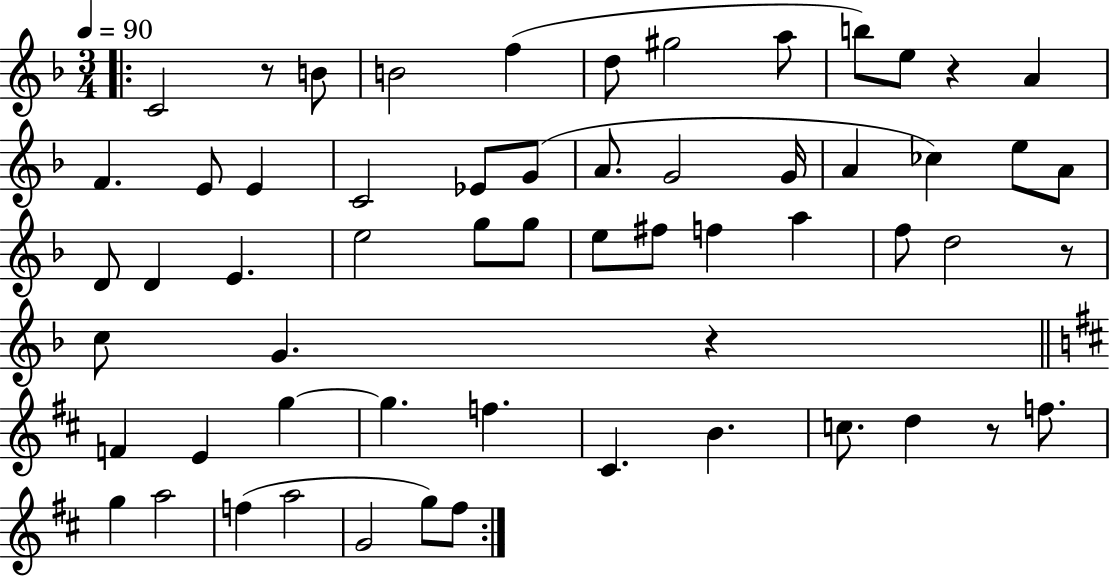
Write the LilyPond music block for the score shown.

{
  \clef treble
  \numericTimeSignature
  \time 3/4
  \key f \major
  \tempo 4 = 90
  \repeat volta 2 { \bar ".|:" c'2 r8 b'8 | b'2 f''4( | d''8 gis''2 a''8 | b''8) e''8 r4 a'4 | \break f'4. e'8 e'4 | c'2 ees'8 g'8( | a'8. g'2 g'16 | a'4 ces''4) e''8 a'8 | \break d'8 d'4 e'4. | e''2 g''8 g''8 | e''8 fis''8 f''4 a''4 | f''8 d''2 r8 | \break c''8 g'4. r4 | \bar "||" \break \key d \major f'4 e'4 g''4~ | g''4. f''4. | cis'4. b'4. | c''8. d''4 r8 f''8. | \break g''4 a''2 | f''4( a''2 | g'2 g''8) fis''8 | }
}